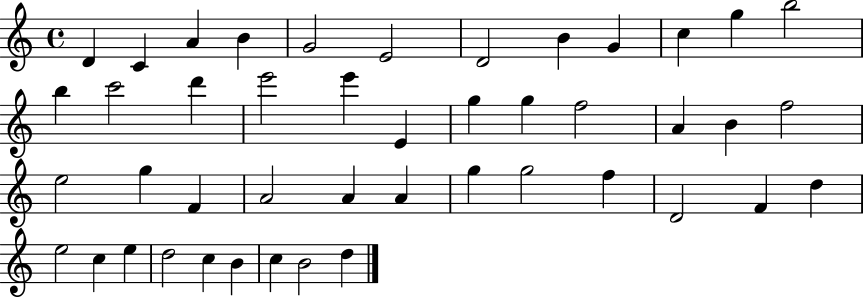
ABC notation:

X:1
T:
M:C
L:1/8
K:C
D2 C2 A2 B2 | G4 E4 | D4 B2 G2 | c2 g2 b4 |
b2 c'4 d'2 | e'4 e'2 E2 | g2 g2 f4 | A2 B2 f4 |
e4 g2 F2 | A4 A2 A2 | g2 g4 f2 | D4 F2 d2 |
e4 c2 e2 | d4 c2 B2 | c2 B4 d2 |]